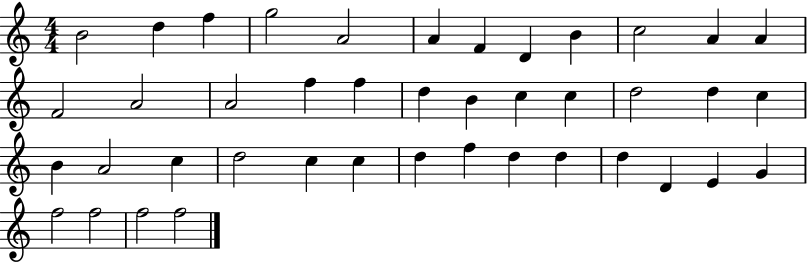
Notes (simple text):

B4/h D5/q F5/q G5/h A4/h A4/q F4/q D4/q B4/q C5/h A4/q A4/q F4/h A4/h A4/h F5/q F5/q D5/q B4/q C5/q C5/q D5/h D5/q C5/q B4/q A4/h C5/q D5/h C5/q C5/q D5/q F5/q D5/q D5/q D5/q D4/q E4/q G4/q F5/h F5/h F5/h F5/h